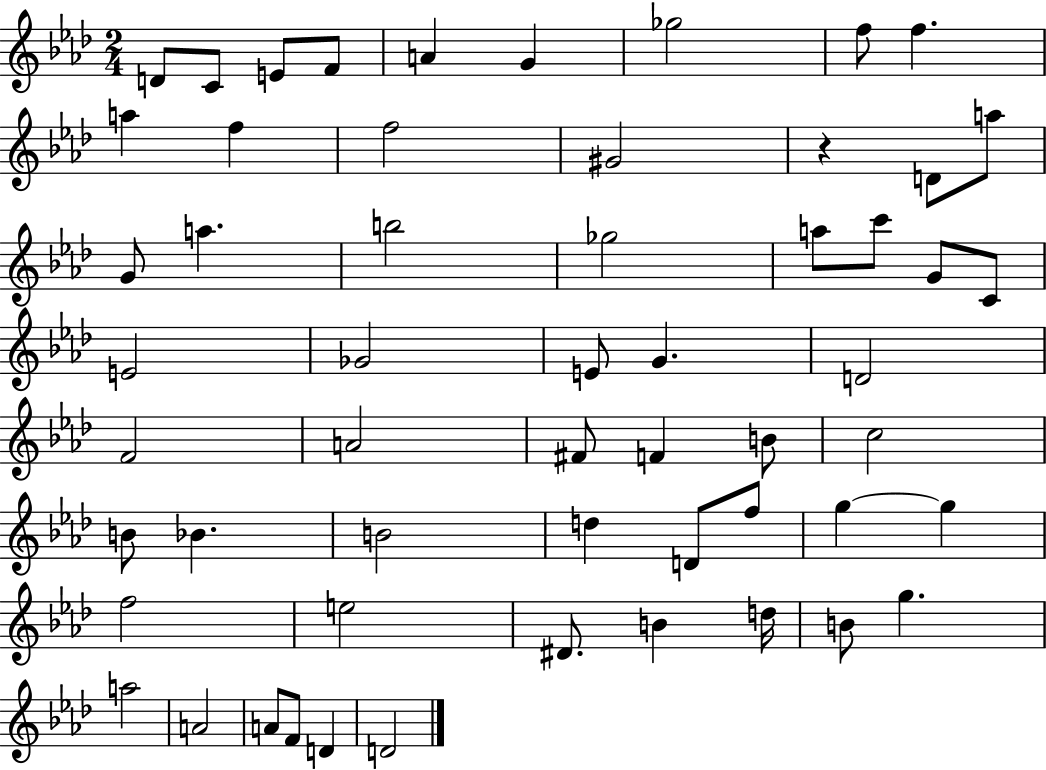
D4/e C4/e E4/e F4/e A4/q G4/q Gb5/h F5/e F5/q. A5/q F5/q F5/h G#4/h R/q D4/e A5/e G4/e A5/q. B5/h Gb5/h A5/e C6/e G4/e C4/e E4/h Gb4/h E4/e G4/q. D4/h F4/h A4/h F#4/e F4/q B4/e C5/h B4/e Bb4/q. B4/h D5/q D4/e F5/e G5/q G5/q F5/h E5/h D#4/e. B4/q D5/s B4/e G5/q. A5/h A4/h A4/e F4/e D4/q D4/h